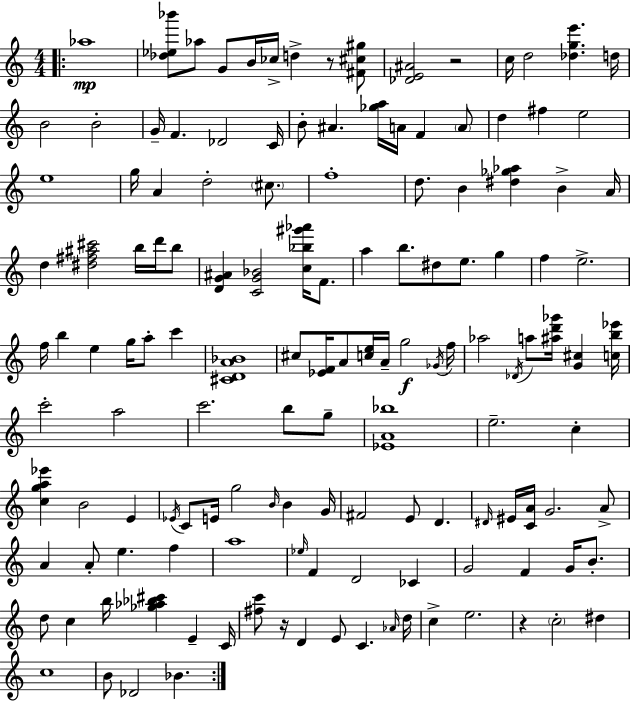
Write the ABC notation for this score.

X:1
T:
M:4/4
L:1/8
K:Am
|: !mp!_a8 | [_d_e_b'] _a G =B/2 !accent!_c/2 !accent!=d2 z [^F^c^g] | [_DE^A]4 z4 | c/2 d4 [_dge']3 =d/2 |
B4 .B4 | !tenuto!G/2 F3 _D4 C/2 | .B ^A3 [_g=a]/2 =A/2 F2 =A | d2 ^f2 e4 |
e8 | g/2 A2 .d4 ^c3/2 | .f8 | d3/2 B2 [^d_g_a]2 !accent!B2 =A/2 |
d2 [^d^f^a^c']4 b/2 =d'/2 b | [DG^A]2 [CG_B]4 [c_b^g'_a']/2 F3/2 | a2 b3/2 ^d e3/2 g2 | f2 !accent!e6 |
f/2 b2 e2 g/2 .a c'2 | [^CDA_B]8 | ^c [_EF]/2 A [=c=e]/2 !tenuto!A/2 !f!g4 {/_G/2} f/2 | _a4 {/_D/2} =a [^a=d'_g']/2 [=G^c]2 [=cb_e']/2 |
.c'4 a4 | c'6 b !tenuto!g | [_EA_b]8 | !tenuto!e6 .c2 |
[cga_e']2 B4 =E2 | {/_E/2} C =E/2 g4 {B/2} B2 G/2 | ^F4 E D3 | {^D/2} ^E/2 [CA]/2 G6 !accent!A |
A2 .A e3 f2 | a8 | {_e/2} F2 D4 _C2 | G4 F2 G/2 .B3/2 |
d c2 b/2 [_g_a_b^c']2 !tenuto!E2 =C/2 | [^fc'] z/2 D2 E C3 {_A/2} d/2 | !accent!c2 e6 | z2 .c4 ^d2 |
c8 | B _D4 _B3 :|